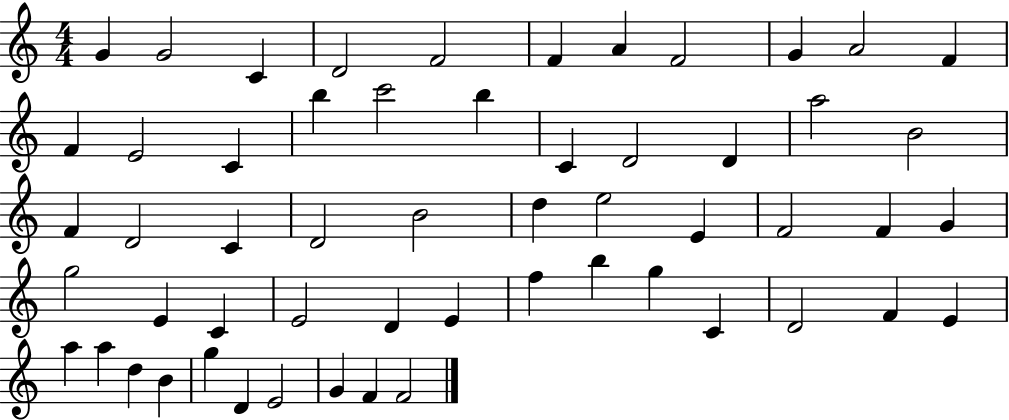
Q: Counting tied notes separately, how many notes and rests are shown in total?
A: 56